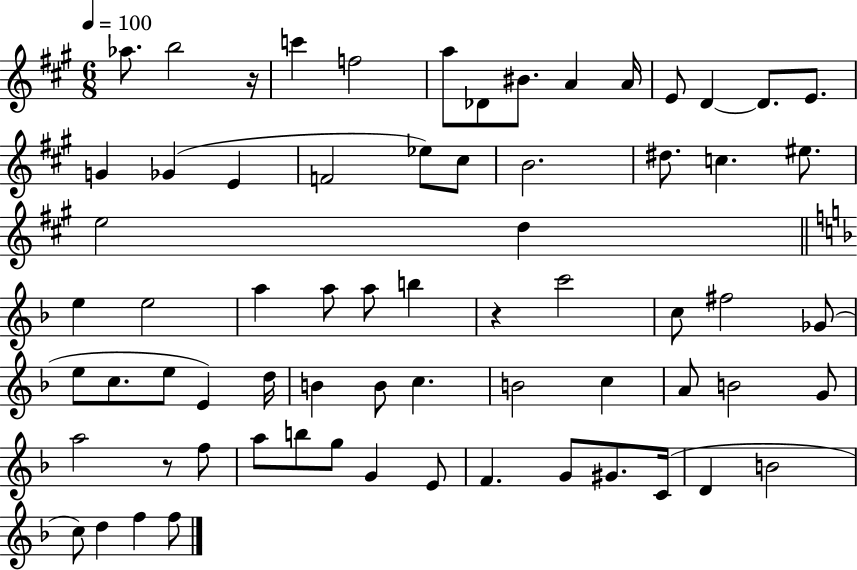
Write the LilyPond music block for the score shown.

{
  \clef treble
  \numericTimeSignature
  \time 6/8
  \key a \major
  \tempo 4 = 100
  aes''8. b''2 r16 | c'''4 f''2 | a''8 des'8 bis'8. a'4 a'16 | e'8 d'4~ d'8. e'8. | \break g'4 ges'4( e'4 | f'2 ees''8) cis''8 | b'2. | dis''8. c''4. eis''8. | \break e''2 d''4 | \bar "||" \break \key d \minor e''4 e''2 | a''4 a''8 a''8 b''4 | r4 c'''2 | c''8 fis''2 ges'8( | \break e''8 c''8. e''8 e'4) d''16 | b'4 b'8 c''4. | b'2 c''4 | a'8 b'2 g'8 | \break a''2 r8 f''8 | a''8 b''8 g''8 g'4 e'8 | f'4. g'8 gis'8. c'16( | d'4 b'2 | \break c''8) d''4 f''4 f''8 | \bar "|."
}